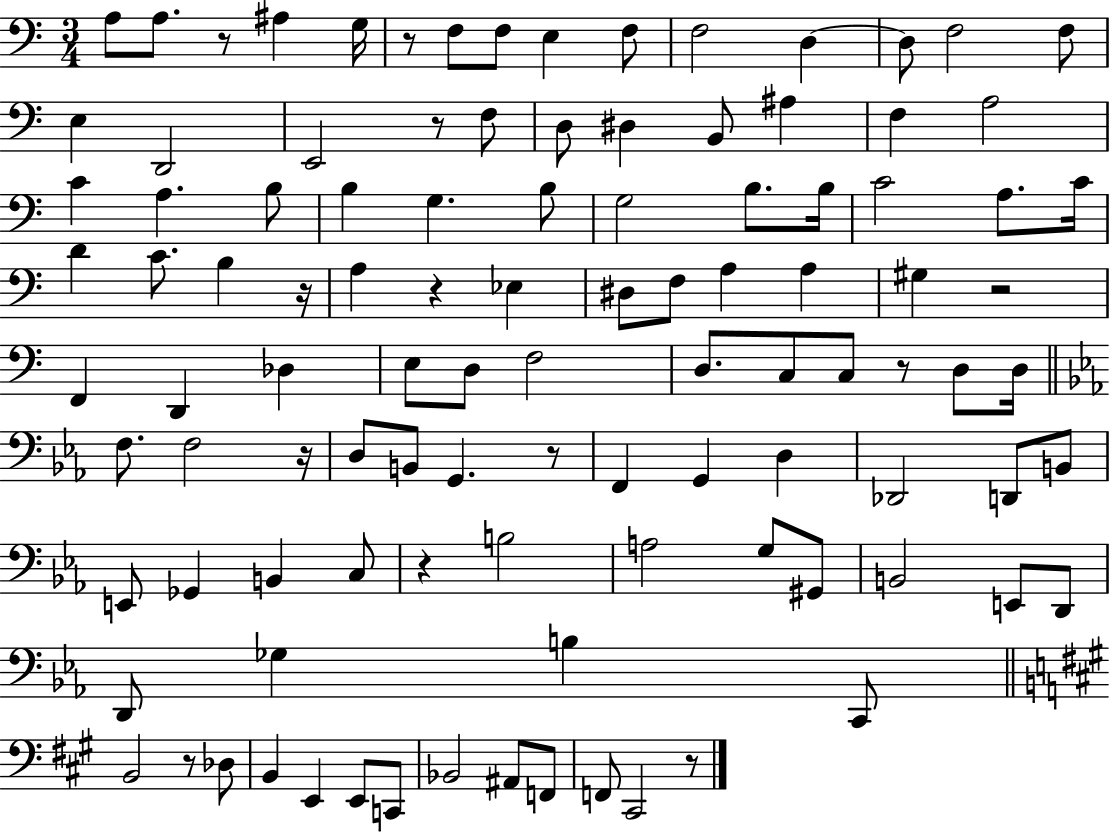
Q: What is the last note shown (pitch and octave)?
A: C#2